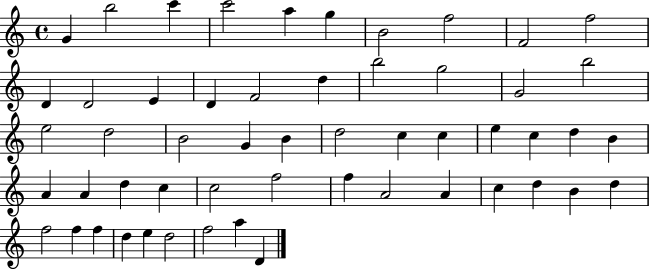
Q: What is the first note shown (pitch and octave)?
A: G4